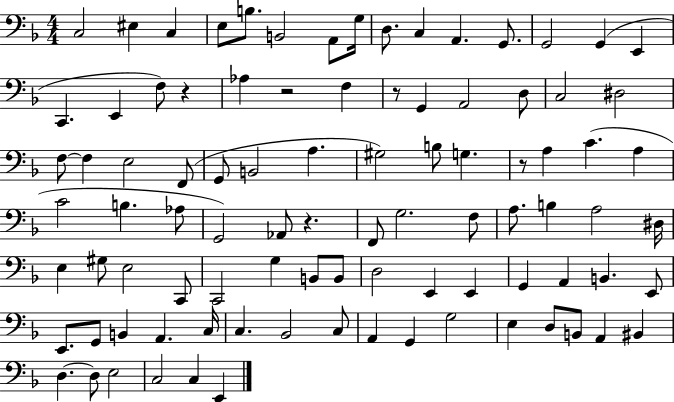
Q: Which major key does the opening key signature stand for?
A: F major